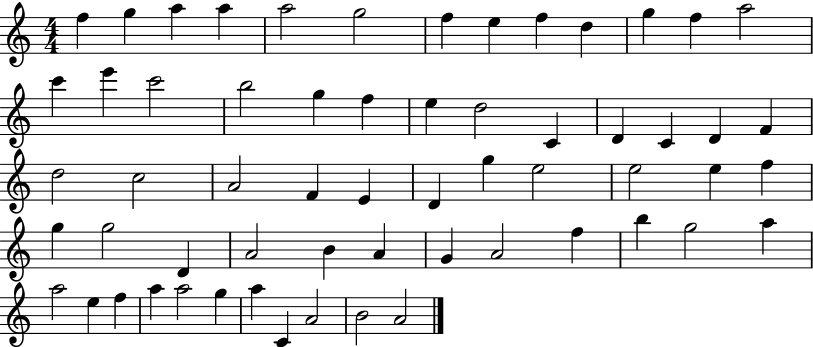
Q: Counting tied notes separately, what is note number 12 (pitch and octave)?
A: F5